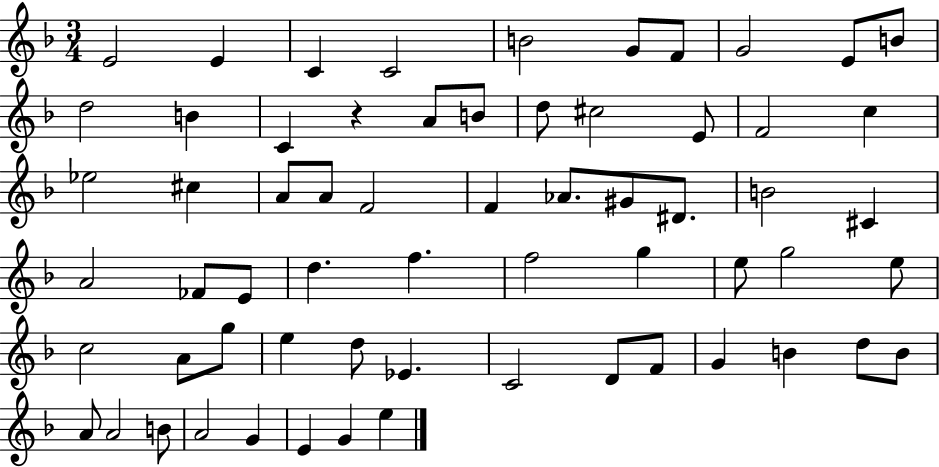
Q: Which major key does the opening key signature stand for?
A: F major